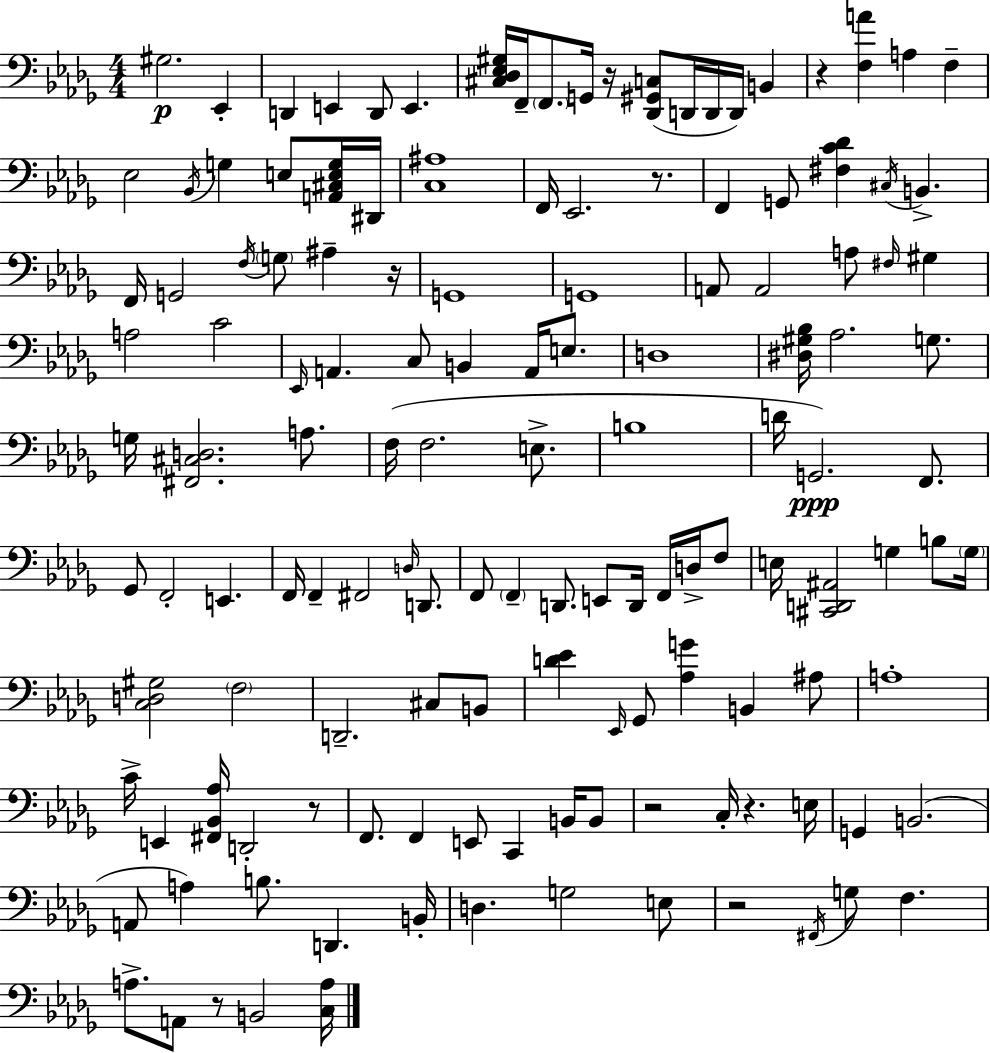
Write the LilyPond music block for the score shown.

{
  \clef bass
  \numericTimeSignature
  \time 4/4
  \key bes \minor
  gis2.\p ees,4-. | d,4 e,4 d,8 e,4. | <cis des ees gis>16 f,16-- \parenthesize f,8. g,16 r16 <des, gis, c>8( d,16 d,16 d,16) b,4 | r4 <f a'>4 a4 f4-- | \break ees2 \acciaccatura { bes,16 } g4 e8 <a, cis e g>16 dis,16 | <c ais>1 | f,16 ees,2. r8. | f,4 g,8 <fis c' des'>4 \acciaccatura { cis16 } b,4.-> | \break f,16 g,2 \acciaccatura { f16 } \parenthesize g8 ais4-- r16 | g,1 | g,1 | a,8 a,2 a8 \grace { fis16 } gis4 | \break a2 c'2 | \grace { ees,16 } a,4. c8 b,4 a,16 e8. | d1 | <dis gis bes>16 aes2. g8. | \break g16 <fis, cis d>2. a8. | f16( f2. e8.-> | b1 | d'16 g,2.\ppp) f,8. | \break ges,8 f,2-. e,4. | f,16 f,4-- fis,2 \grace { d16 } d,8. | f,8 \parenthesize f,4-- d,8. e,8 d,16 f,16 d16-> f8 | e16 <cis, d, ais,>2 g4 b8 \parenthesize g16 | \break <c d gis>2 \parenthesize f2 | d,2.-- cis8 b,8 | <d' ees'>4 \grace { ees,16 } ges,8 <aes g'>4 b,4 ais8 | a1-. | \break c'16-> e,4 <fis, bes, aes>16 d,2-. r8 | f,8. f,4 e,8 c,4 b,16 b,8 | r2 c16-. r4. e16 | g,4 b,2.( | \break a,8 a4) b8. d,4. b,16-. | d4. g2 e8 | r2 \acciaccatura { fis,16 } g8 f4. | a8.-> a,8 r8 b,2 <c a>16 | \break \bar "|."
}